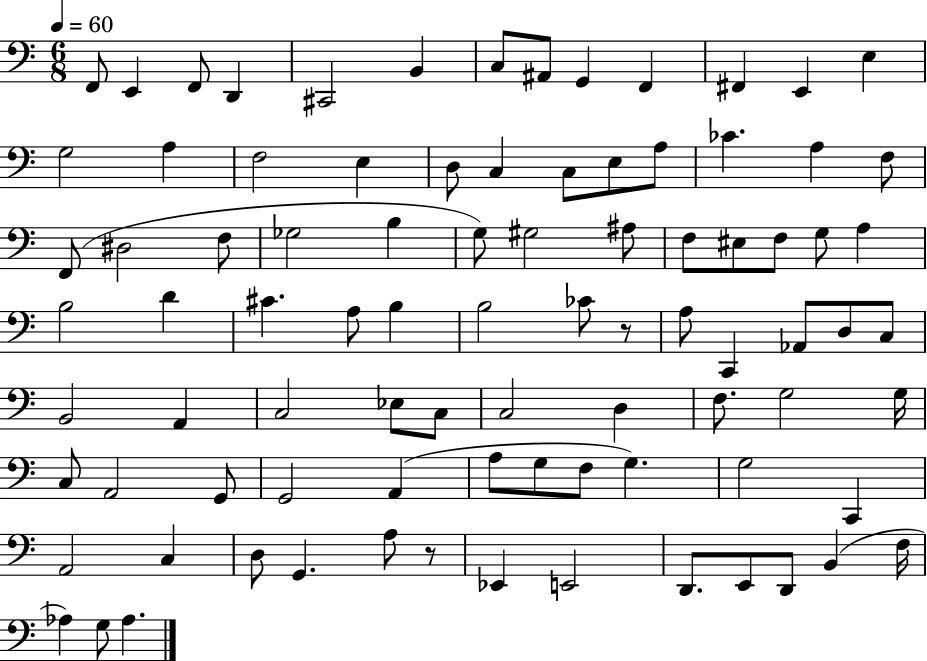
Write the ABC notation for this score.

X:1
T:
M:6/8
L:1/8
Q:1/4=60
K:C clef=bass
F,, E,,2 F,, D,,2 | ^C,,4 B,,2 | C, ^A,, G,,2 F,,2 | ^F,,2 E,,2 E,2 |
G,4 A,2 | F,4 E,2 | D, C,2 C, E, A, | _C3 A,2 F, |
(F,, ^D,4 F, | _G,4 B,2 | G,) ^G,4 ^A, | F, ^E, F, G, A,2 |
B,4 D2 | ^C3 A, B,2 | B,4 _C z | A, C,,2 _A,, D, C, |
B,,4 A,,2 | C,4 _E, C, | C,4 D,2 | F,3/2 G,4 G,/2 |
C, A,,4 G,, | G,,4 (A,,2 | A, G, F, G,3) | G,4 C,,2 |
A,,4 C,2 | D, G,,3 A, z | _E,,2 =E,,4 | D,,3/2 E,, D,, (B,,2 F,/2 |
_A,2) G, _A,3 |]